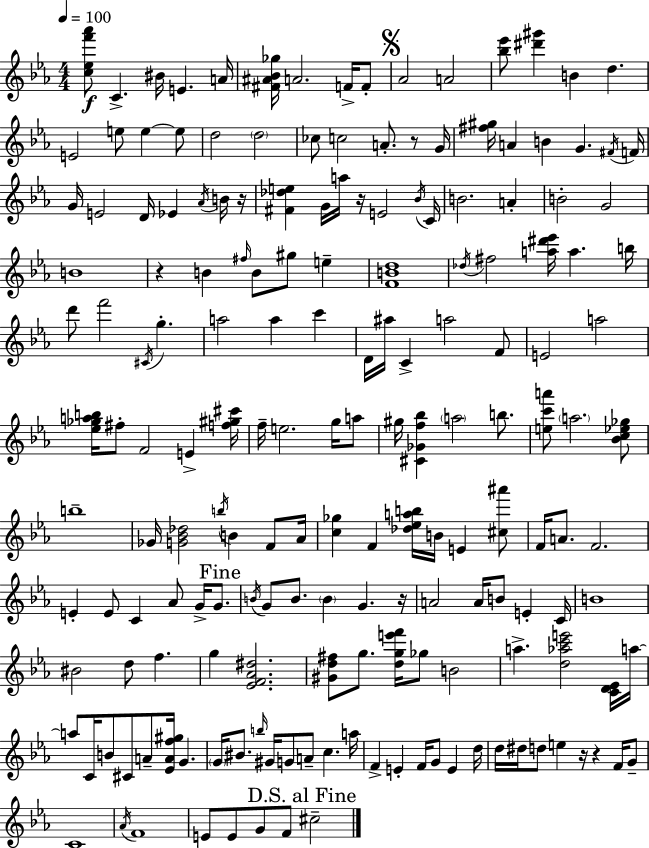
{
  \clef treble
  \numericTimeSignature
  \time 4/4
  \key ees \major
  \tempo 4 = 100
  <c'' ees'' f''' aes'''>8\f c'4.-> bis'16 e'4. a'16 | <fis' ais' bes' ges''>16 a'2. f'16-> f'8-. | \mark \markup { \musicglyph "scripts.segno" } aes'2 a'2 | <bes'' ees'''>8 <dis''' gis'''>4 b'4 d''4. | \break e'2 e''8 e''4~ e''8 | d''2 \parenthesize d''2 | ces''8 c''2 a'8.-. r8 g'16 | <fis'' gis''>16 a'4 b'4 g'4. \acciaccatura { fis'16 } f'16 | \break g'16 e'2 d'16 ees'4 \acciaccatura { aes'16 } b'16 r16 | <fis' des'' e''>4 g'16 a''16 r16 e'2 \acciaccatura { bes'16 } c'16 | b'2. a'4-. | b'2-. g'2 | \break b'1 | r4 b'4 \grace { fis''16 } b'8 gis''8 e''4-- | <f' b' d''>1 | \acciaccatura { des''16 } fis''2 <a'' dis''' ees'''>16 a''4. b''16 | \break d'''8 f'''2 \acciaccatura { cis'16 } g''4.-. | a''2 a''4 c'''4 | d'16 ais''16 c'4-> a''2 f'8 | e'2 a''2 | \break <ees'' ges'' a'' b''>16 fis''8-. f'2 e'4-> <f'' gis'' cis'''>16 | f''16-- e''2. g''16 a''8 | gis''16 <cis' ges' f'' bes''>4 \parenthesize a''2 b''8. | <e'' c''' a'''>8 \parenthesize a''2. <bes' c'' ees'' ges''>8 | \break b''1-- | ges'16 <g' bes' des''>2 \acciaccatura { b''16 } b'4 f'8 aes'16 | <c'' ges''>4 f'4 <des'' ees'' a'' b''>16 b'16 e'4 <cis'' ais'''>8 | f'16 a'8. f'2. | \break e'4-. e'8 c'4 aes'8 g'16-> g'8. | \once \override Score.RehearsalMark.break-visibility = #begin-of-line-invisible \once \override Score.RehearsalMark.self-alignment-X = #RIGHT \mark "Fine" \acciaccatura { b'16 } g'8 b'8. \parenthesize b'4 g'4. r16 | a'2 a'16 b'8 e'4-. c'16 | b'1 | \break bis'2 d''8 f''4. | g''4 <ees' f' aes' dis''>2. | <gis' d'' fis''>8 g''8. <d'' g'' e''' f'''>16 ges''8 b'2 | a''4.-> <d'' aes'' c''' e'''>2 <c' d' ees'>16 a''16~ | \break a''8 c'16 b'8 cis'8 a'8-- <ees' a' f'' gis''>16 g'4. | \parenthesize g'16 bis'8. \grace { b''16 } gis'16 g'8 a'8-- c''4. a''16 | f'4-> e'4-. f'16 g'8 e'4 d''16 | d''16 dis''16 d''8 e''4 r16 r4 f'16 g'8-- | \break c'1 | \acciaccatura { aes'16 } f'1 | e'8 e'8 g'8 f'8 cis''2-- | \once \override Score.RehearsalMark.break-visibility = #begin-of-line-invisible \once \override Score.RehearsalMark.self-alignment-X = #RIGHT \mark "D.S. al Fine" \bar "|."
}